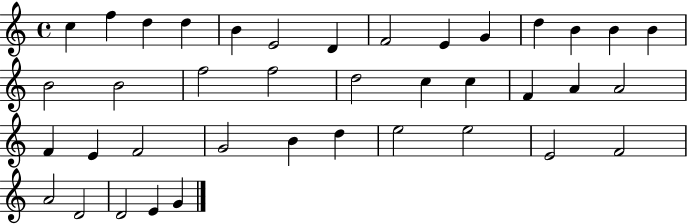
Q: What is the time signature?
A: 4/4